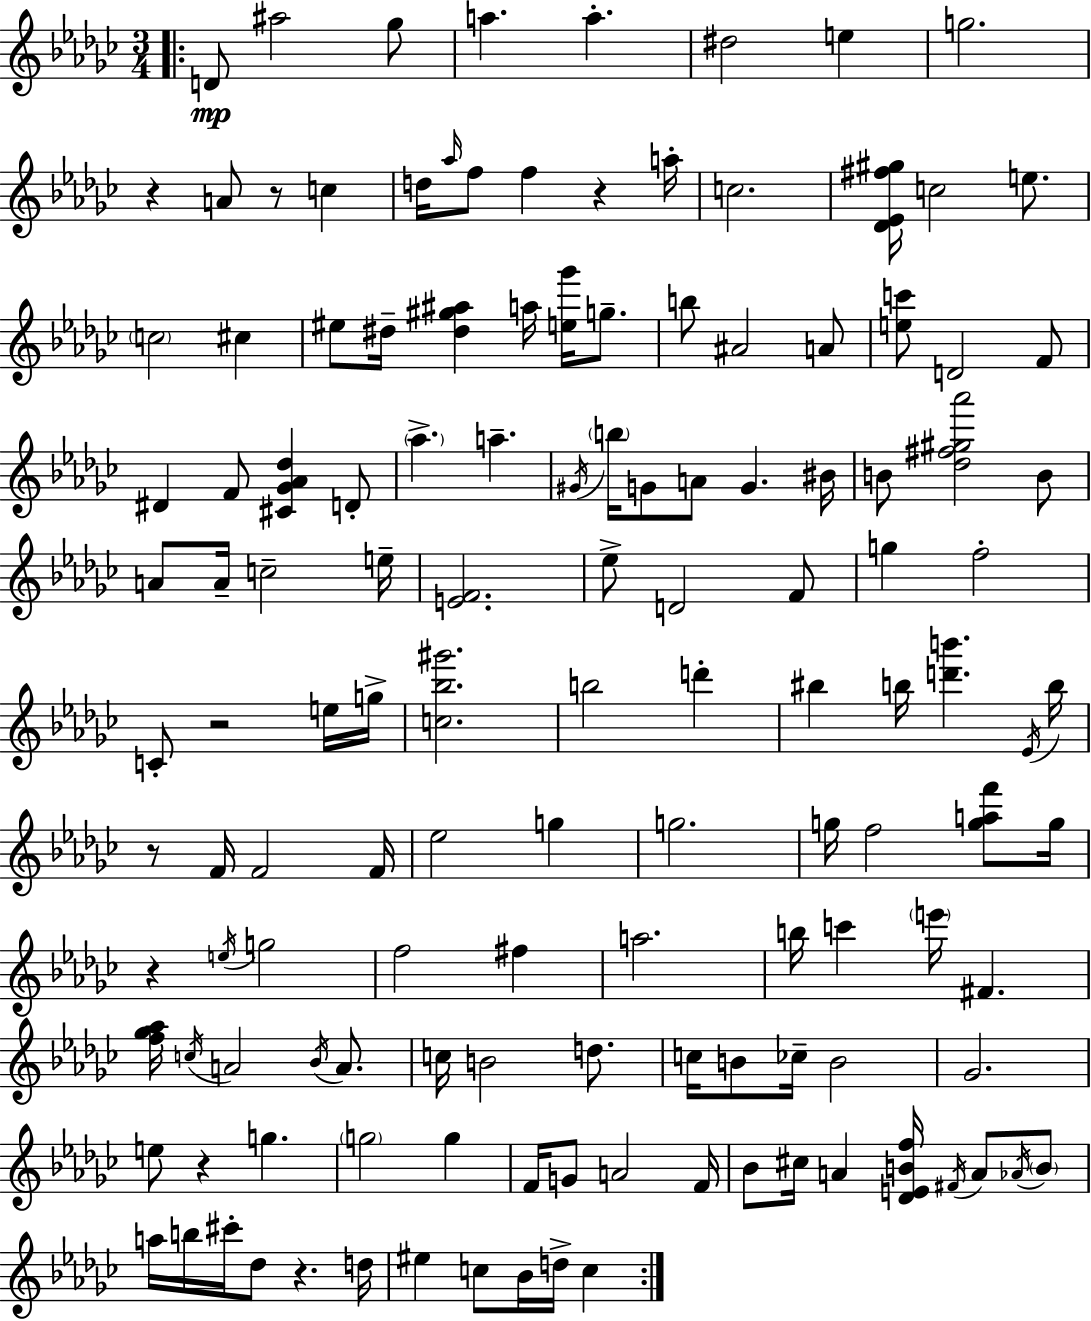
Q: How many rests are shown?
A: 8